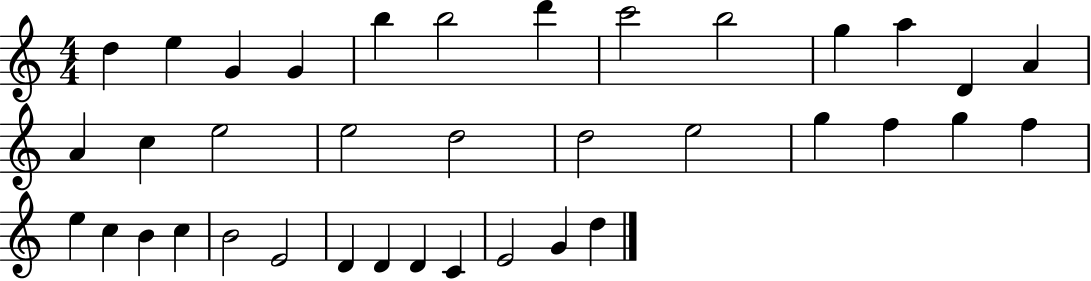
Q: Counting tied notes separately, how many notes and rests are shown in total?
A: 37